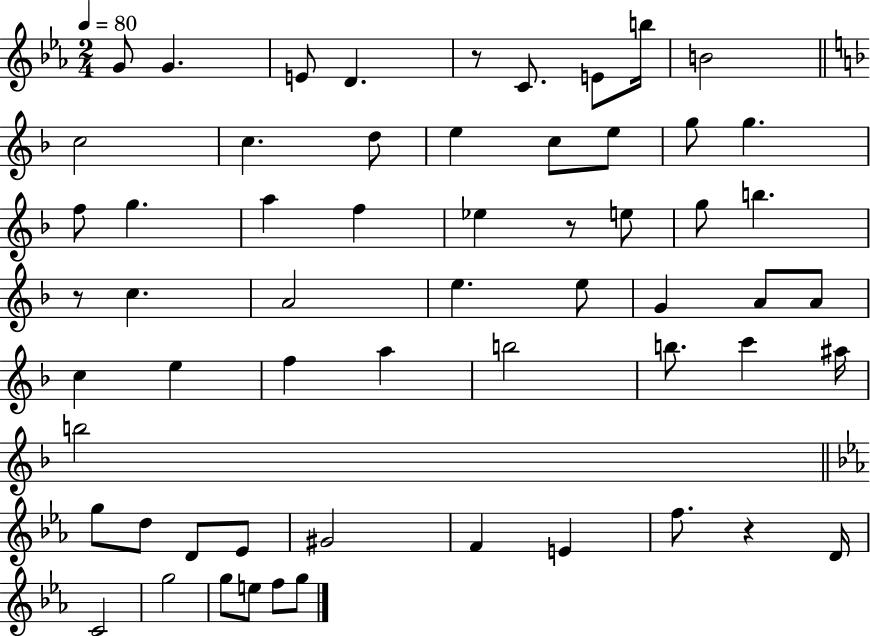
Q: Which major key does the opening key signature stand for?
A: Eb major